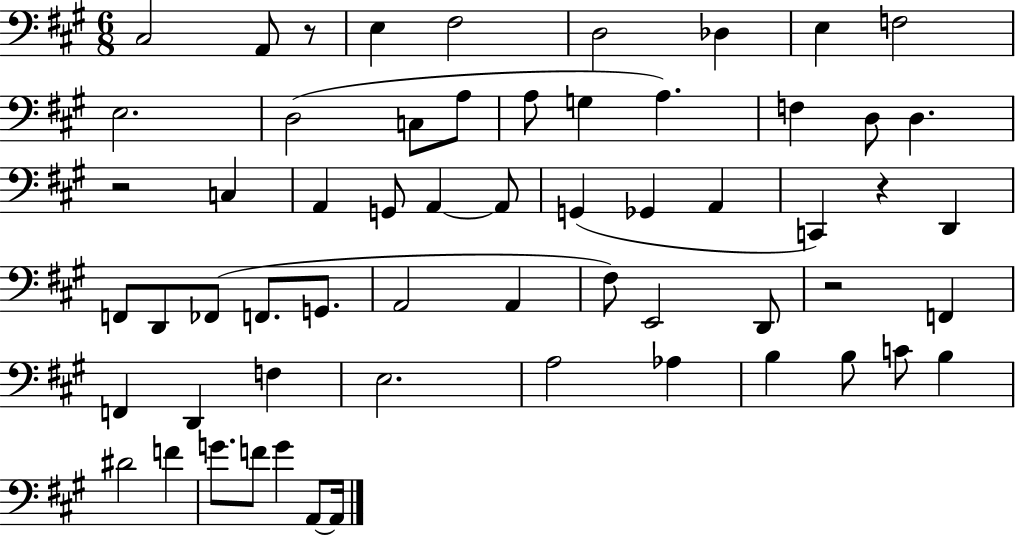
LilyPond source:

{
  \clef bass
  \numericTimeSignature
  \time 6/8
  \key a \major
  cis2 a,8 r8 | e4 fis2 | d2 des4 | e4 f2 | \break e2. | d2( c8 a8 | a8 g4 a4.) | f4 d8 d4. | \break r2 c4 | a,4 g,8 a,4~ a,8 | g,4( ges,4 a,4 | c,4) r4 d,4 | \break f,8 d,8 fes,8( f,8. g,8. | a,2 a,4 | fis8) e,2 d,8 | r2 f,4 | \break f,4 d,4 f4 | e2. | a2 aes4 | b4 b8 c'8 b4 | \break dis'2 f'4 | g'8. f'8 g'4 a,8~ a,16 | \bar "|."
}